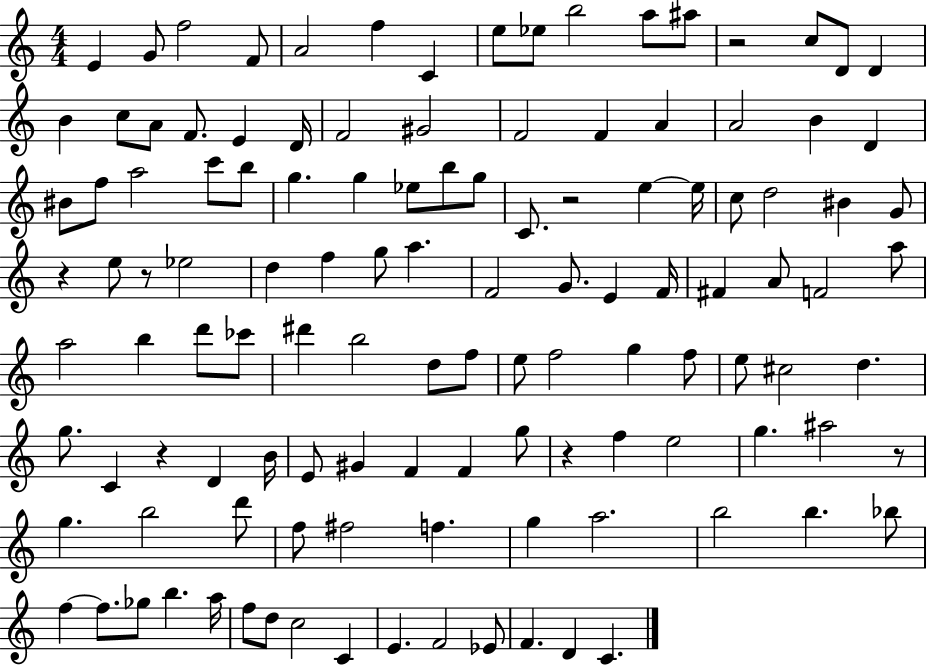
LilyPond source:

{
  \clef treble
  \numericTimeSignature
  \time 4/4
  \key c \major
  e'4 g'8 f''2 f'8 | a'2 f''4 c'4 | e''8 ees''8 b''2 a''8 ais''8 | r2 c''8 d'8 d'4 | \break b'4 c''8 a'8 f'8. e'4 d'16 | f'2 gis'2 | f'2 f'4 a'4 | a'2 b'4 d'4 | \break bis'8 f''8 a''2 c'''8 b''8 | g''4. g''4 ees''8 b''8 g''8 | c'8. r2 e''4~ e''16 | c''8 d''2 bis'4 g'8 | \break r4 e''8 r8 ees''2 | d''4 f''4 g''8 a''4. | f'2 g'8. e'4 f'16 | fis'4 a'8 f'2 a''8 | \break a''2 b''4 d'''8 ces'''8 | dis'''4 b''2 d''8 f''8 | e''8 f''2 g''4 f''8 | e''8 cis''2 d''4. | \break g''8. c'4 r4 d'4 b'16 | e'8 gis'4 f'4 f'4 g''8 | r4 f''4 e''2 | g''4. ais''2 r8 | \break g''4. b''2 d'''8 | f''8 fis''2 f''4. | g''4 a''2. | b''2 b''4. bes''8 | \break f''4~ f''8. ges''8 b''4. a''16 | f''8 d''8 c''2 c'4 | e'4. f'2 ees'8 | f'4. d'4 c'4. | \break \bar "|."
}